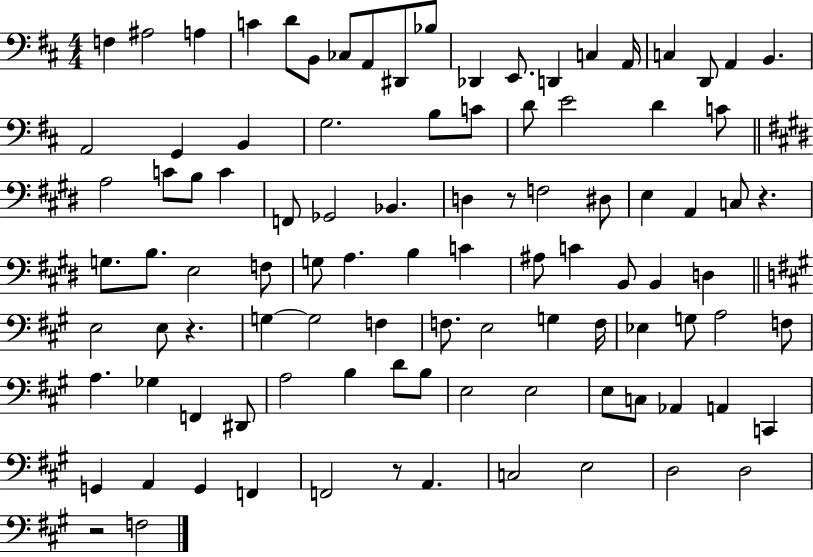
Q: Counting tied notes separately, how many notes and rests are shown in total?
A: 99